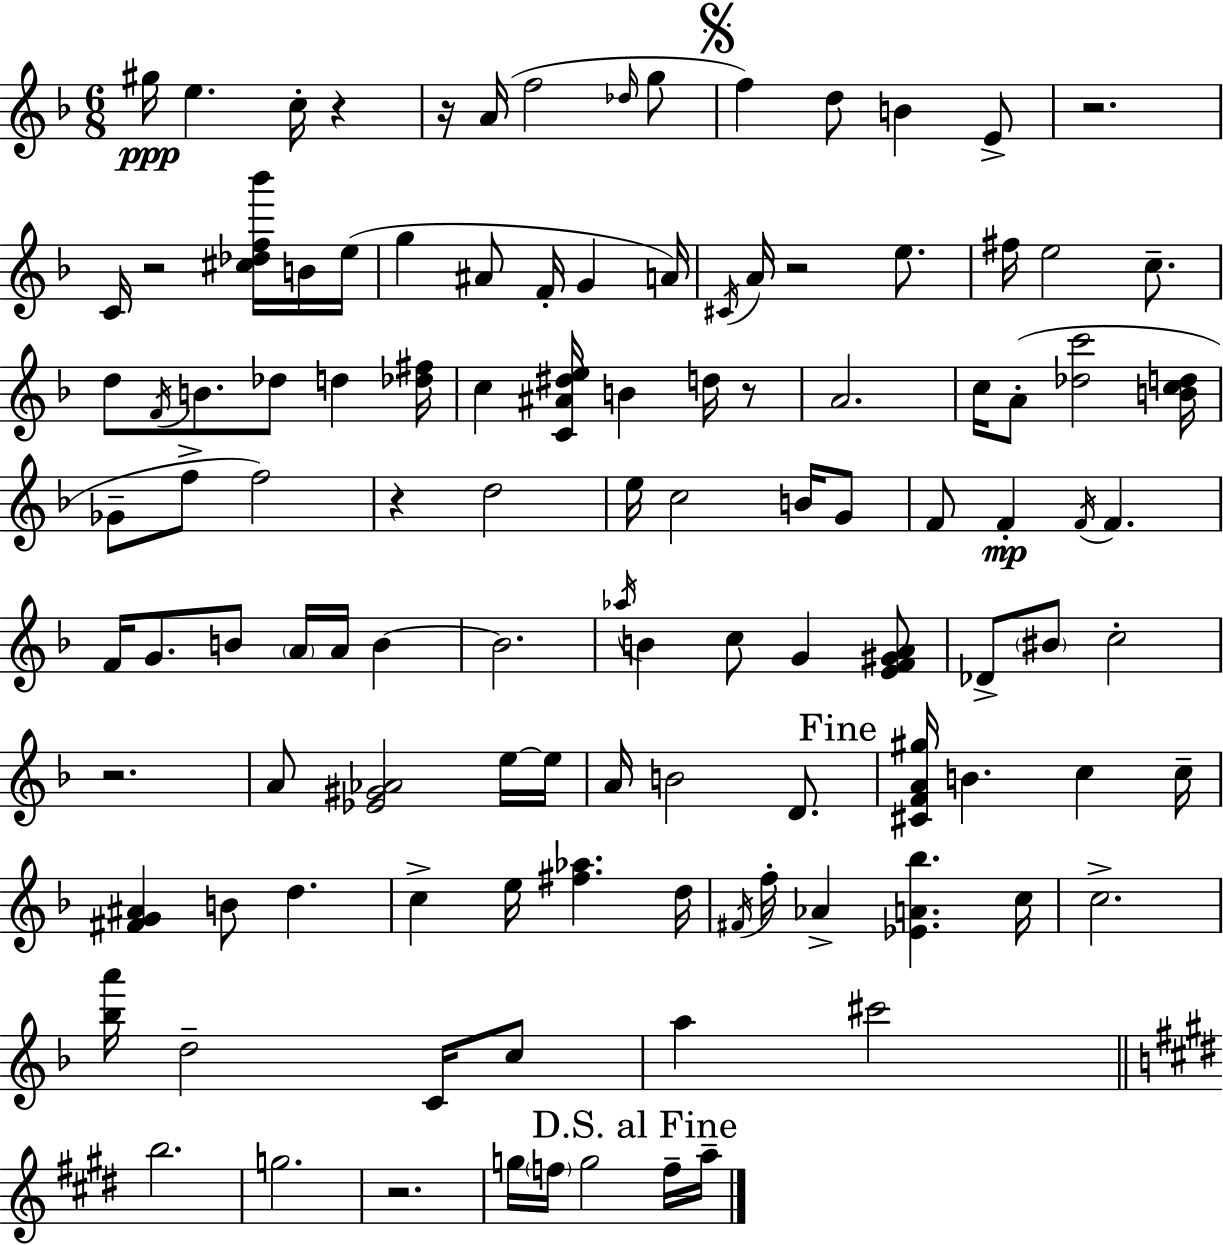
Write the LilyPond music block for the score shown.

{
  \clef treble
  \numericTimeSignature
  \time 6/8
  \key f \major
  gis''16\ppp e''4. c''16-. r4 | r16 a'16( f''2 \grace { des''16 } g''8 | \mark \markup { \musicglyph "scripts.segno" } f''4) d''8 b'4 e'8-> | r2. | \break c'16 r2 <cis'' des'' f'' bes'''>16 b'16 e''16( | g''4 ais'8 f'16-. g'4 a'16) | \acciaccatura { cis'16 } a'16 r2 e''8. | fis''16 e''2 c''8.-- | \break d''8 \acciaccatura { f'16 } b'8. des''8 d''4 <des'' fis''>16 | c''4 <c' ais' dis'' e''>16 b'4 d''16 r8 | a'2. | c''16 a'8-.( <des'' c'''>2 <b' c'' d''>16 | \break ges'8-- f''8-> f''2) | r4 d''2 | e''16 c''2 b'16 g'8 | f'8 f'4-.\mp \acciaccatura { f'16 } f'4. | \break f'16 g'8. b'8 \parenthesize a'16 a'16 b'4~ | b'2. | \acciaccatura { aes''16 } b'4 c''8 g'4 <e' f' gis' a'>8 | des'8-> \parenthesize bis'8 c''2-. | \break r2. | a'8 <ees' gis' aes'>2 e''16~ e''16 | a'16 b'2 d'8. | \once \override Score.RehearsalMark.break-visibility = #begin-of-line-invisible \once \override Score.RehearsalMark.self-alignment-X = #RIGHT \mark "Fine" <cis' f' a' gis''>16 b'4. c''4 c''16-- | \break <fis' g' ais'>4 b'8 d''4. | c''4-> e''16 <fis'' aes''>4. d''16 | \acciaccatura { fis'16 } f''16-. aes'4-> <ees' a' bes''>4. c''16 | c''2.-> | \break <bes'' a'''>16 d''2-- c'16 c''8 | a''4 cis'''2 | \bar "||" \break \key e \major b''2. | g''2. | r2. | g''16 \parenthesize f''16 g''2 f''16-- a''16-- | \break \once \override Score.RehearsalMark.break-visibility = #begin-of-line-invisible \once \override Score.RehearsalMark.self-alignment-X = #RIGHT \mark "D.S. al Fine" \bar "|."
}